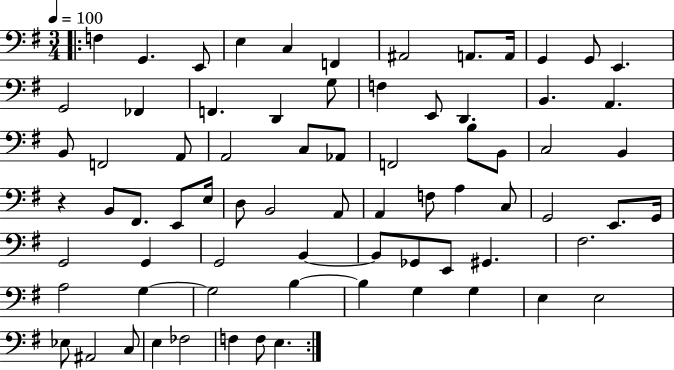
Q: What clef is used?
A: bass